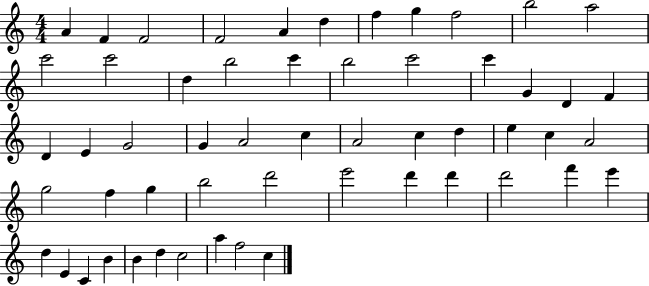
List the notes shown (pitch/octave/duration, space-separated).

A4/q F4/q F4/h F4/h A4/q D5/q F5/q G5/q F5/h B5/h A5/h C6/h C6/h D5/q B5/h C6/q B5/h C6/h C6/q G4/q D4/q F4/q D4/q E4/q G4/h G4/q A4/h C5/q A4/h C5/q D5/q E5/q C5/q A4/h G5/h F5/q G5/q B5/h D6/h E6/h D6/q D6/q D6/h F6/q E6/q D5/q E4/q C4/q B4/q B4/q D5/q C5/h A5/q F5/h C5/q